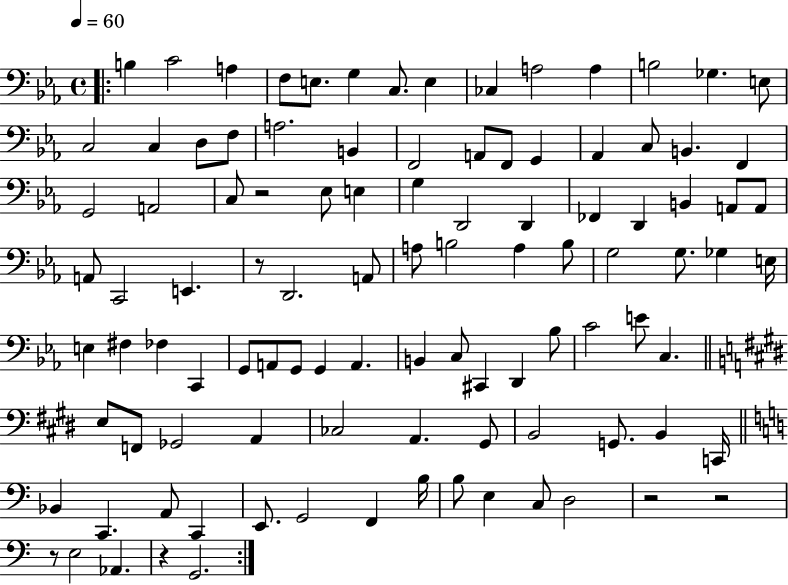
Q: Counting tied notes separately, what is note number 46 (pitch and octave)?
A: A2